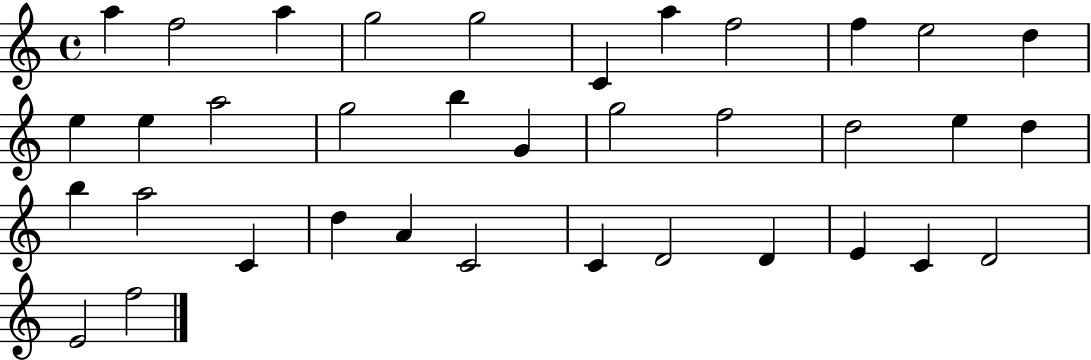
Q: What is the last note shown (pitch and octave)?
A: F5